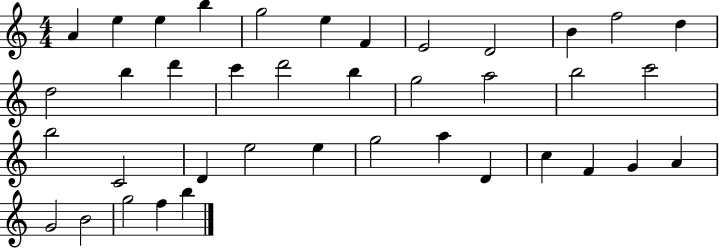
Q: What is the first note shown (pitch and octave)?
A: A4